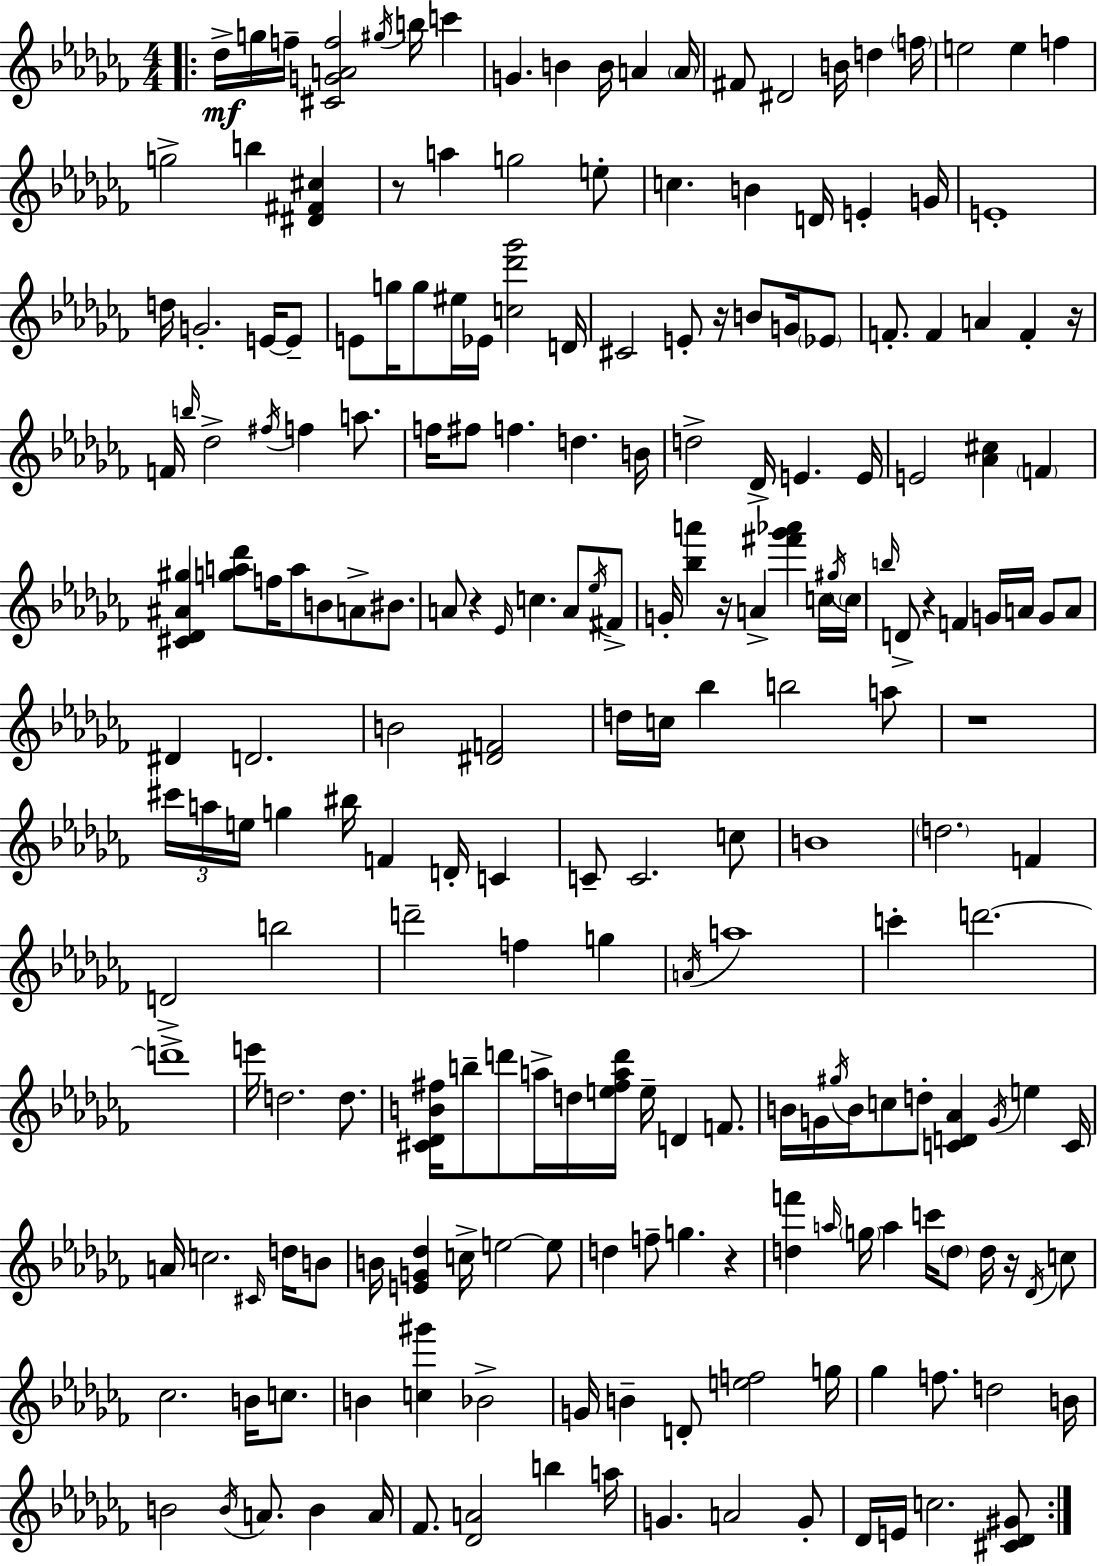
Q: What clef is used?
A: treble